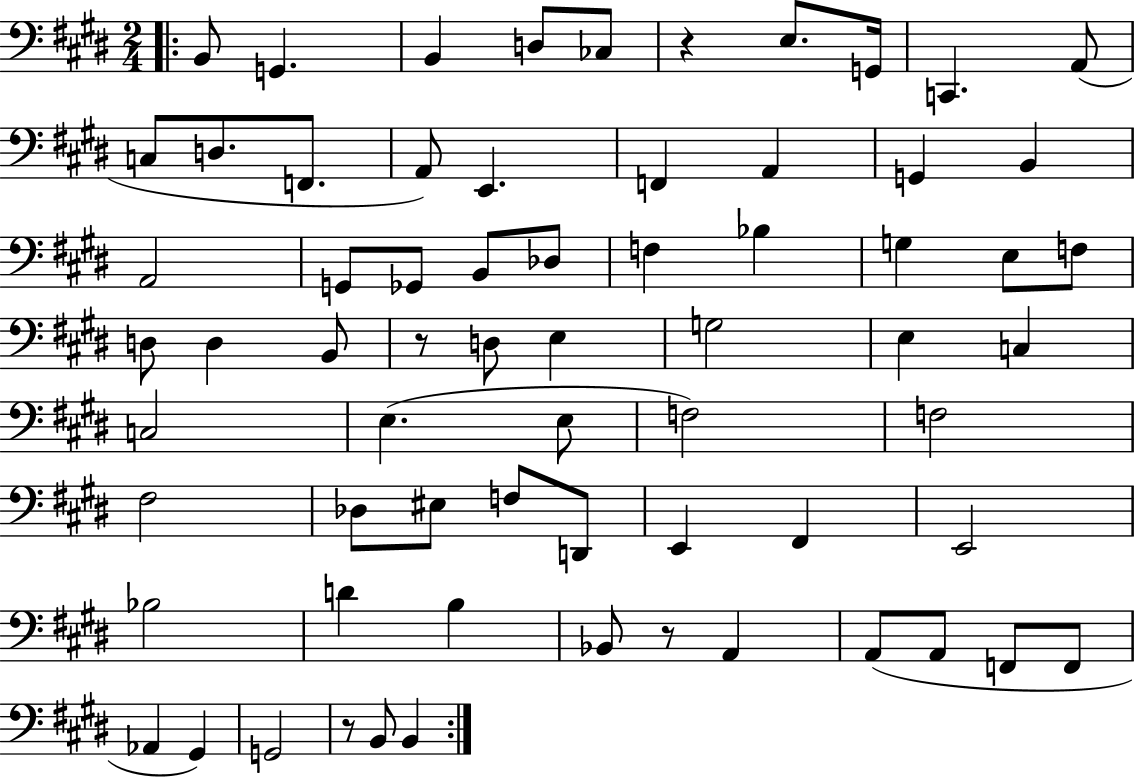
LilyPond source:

{
  \clef bass
  \numericTimeSignature
  \time 2/4
  \key e \major
  \repeat volta 2 { \bar ".|:" b,8 g,4. | b,4 d8 ces8 | r4 e8. g,16 | c,4. a,8( | \break c8 d8. f,8. | a,8) e,4. | f,4 a,4 | g,4 b,4 | \break a,2 | g,8 ges,8 b,8 des8 | f4 bes4 | g4 e8 f8 | \break d8 d4 b,8 | r8 d8 e4 | g2 | e4 c4 | \break c2 | e4.( e8 | f2) | f2 | \break fis2 | des8 eis8 f8 d,8 | e,4 fis,4 | e,2 | \break bes2 | d'4 b4 | bes,8 r8 a,4 | a,8( a,8 f,8 f,8 | \break aes,4 gis,4) | g,2 | r8 b,8 b,4 | }
}